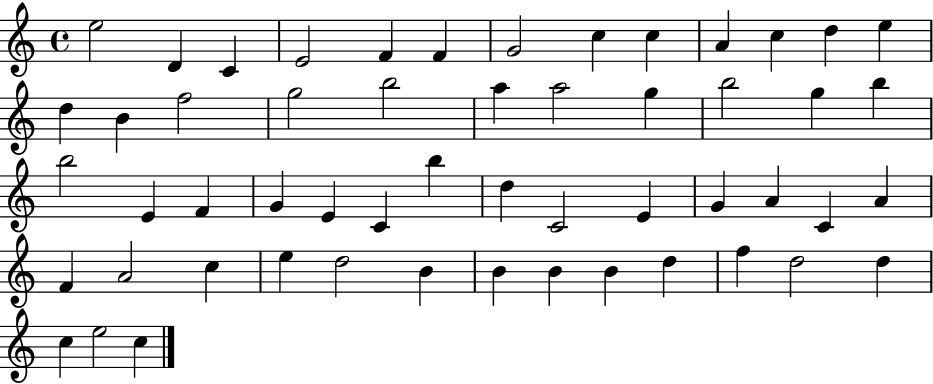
E5/h D4/q C4/q E4/h F4/q F4/q G4/h C5/q C5/q A4/q C5/q D5/q E5/q D5/q B4/q F5/h G5/h B5/h A5/q A5/h G5/q B5/h G5/q B5/q B5/h E4/q F4/q G4/q E4/q C4/q B5/q D5/q C4/h E4/q G4/q A4/q C4/q A4/q F4/q A4/h C5/q E5/q D5/h B4/q B4/q B4/q B4/q D5/q F5/q D5/h D5/q C5/q E5/h C5/q